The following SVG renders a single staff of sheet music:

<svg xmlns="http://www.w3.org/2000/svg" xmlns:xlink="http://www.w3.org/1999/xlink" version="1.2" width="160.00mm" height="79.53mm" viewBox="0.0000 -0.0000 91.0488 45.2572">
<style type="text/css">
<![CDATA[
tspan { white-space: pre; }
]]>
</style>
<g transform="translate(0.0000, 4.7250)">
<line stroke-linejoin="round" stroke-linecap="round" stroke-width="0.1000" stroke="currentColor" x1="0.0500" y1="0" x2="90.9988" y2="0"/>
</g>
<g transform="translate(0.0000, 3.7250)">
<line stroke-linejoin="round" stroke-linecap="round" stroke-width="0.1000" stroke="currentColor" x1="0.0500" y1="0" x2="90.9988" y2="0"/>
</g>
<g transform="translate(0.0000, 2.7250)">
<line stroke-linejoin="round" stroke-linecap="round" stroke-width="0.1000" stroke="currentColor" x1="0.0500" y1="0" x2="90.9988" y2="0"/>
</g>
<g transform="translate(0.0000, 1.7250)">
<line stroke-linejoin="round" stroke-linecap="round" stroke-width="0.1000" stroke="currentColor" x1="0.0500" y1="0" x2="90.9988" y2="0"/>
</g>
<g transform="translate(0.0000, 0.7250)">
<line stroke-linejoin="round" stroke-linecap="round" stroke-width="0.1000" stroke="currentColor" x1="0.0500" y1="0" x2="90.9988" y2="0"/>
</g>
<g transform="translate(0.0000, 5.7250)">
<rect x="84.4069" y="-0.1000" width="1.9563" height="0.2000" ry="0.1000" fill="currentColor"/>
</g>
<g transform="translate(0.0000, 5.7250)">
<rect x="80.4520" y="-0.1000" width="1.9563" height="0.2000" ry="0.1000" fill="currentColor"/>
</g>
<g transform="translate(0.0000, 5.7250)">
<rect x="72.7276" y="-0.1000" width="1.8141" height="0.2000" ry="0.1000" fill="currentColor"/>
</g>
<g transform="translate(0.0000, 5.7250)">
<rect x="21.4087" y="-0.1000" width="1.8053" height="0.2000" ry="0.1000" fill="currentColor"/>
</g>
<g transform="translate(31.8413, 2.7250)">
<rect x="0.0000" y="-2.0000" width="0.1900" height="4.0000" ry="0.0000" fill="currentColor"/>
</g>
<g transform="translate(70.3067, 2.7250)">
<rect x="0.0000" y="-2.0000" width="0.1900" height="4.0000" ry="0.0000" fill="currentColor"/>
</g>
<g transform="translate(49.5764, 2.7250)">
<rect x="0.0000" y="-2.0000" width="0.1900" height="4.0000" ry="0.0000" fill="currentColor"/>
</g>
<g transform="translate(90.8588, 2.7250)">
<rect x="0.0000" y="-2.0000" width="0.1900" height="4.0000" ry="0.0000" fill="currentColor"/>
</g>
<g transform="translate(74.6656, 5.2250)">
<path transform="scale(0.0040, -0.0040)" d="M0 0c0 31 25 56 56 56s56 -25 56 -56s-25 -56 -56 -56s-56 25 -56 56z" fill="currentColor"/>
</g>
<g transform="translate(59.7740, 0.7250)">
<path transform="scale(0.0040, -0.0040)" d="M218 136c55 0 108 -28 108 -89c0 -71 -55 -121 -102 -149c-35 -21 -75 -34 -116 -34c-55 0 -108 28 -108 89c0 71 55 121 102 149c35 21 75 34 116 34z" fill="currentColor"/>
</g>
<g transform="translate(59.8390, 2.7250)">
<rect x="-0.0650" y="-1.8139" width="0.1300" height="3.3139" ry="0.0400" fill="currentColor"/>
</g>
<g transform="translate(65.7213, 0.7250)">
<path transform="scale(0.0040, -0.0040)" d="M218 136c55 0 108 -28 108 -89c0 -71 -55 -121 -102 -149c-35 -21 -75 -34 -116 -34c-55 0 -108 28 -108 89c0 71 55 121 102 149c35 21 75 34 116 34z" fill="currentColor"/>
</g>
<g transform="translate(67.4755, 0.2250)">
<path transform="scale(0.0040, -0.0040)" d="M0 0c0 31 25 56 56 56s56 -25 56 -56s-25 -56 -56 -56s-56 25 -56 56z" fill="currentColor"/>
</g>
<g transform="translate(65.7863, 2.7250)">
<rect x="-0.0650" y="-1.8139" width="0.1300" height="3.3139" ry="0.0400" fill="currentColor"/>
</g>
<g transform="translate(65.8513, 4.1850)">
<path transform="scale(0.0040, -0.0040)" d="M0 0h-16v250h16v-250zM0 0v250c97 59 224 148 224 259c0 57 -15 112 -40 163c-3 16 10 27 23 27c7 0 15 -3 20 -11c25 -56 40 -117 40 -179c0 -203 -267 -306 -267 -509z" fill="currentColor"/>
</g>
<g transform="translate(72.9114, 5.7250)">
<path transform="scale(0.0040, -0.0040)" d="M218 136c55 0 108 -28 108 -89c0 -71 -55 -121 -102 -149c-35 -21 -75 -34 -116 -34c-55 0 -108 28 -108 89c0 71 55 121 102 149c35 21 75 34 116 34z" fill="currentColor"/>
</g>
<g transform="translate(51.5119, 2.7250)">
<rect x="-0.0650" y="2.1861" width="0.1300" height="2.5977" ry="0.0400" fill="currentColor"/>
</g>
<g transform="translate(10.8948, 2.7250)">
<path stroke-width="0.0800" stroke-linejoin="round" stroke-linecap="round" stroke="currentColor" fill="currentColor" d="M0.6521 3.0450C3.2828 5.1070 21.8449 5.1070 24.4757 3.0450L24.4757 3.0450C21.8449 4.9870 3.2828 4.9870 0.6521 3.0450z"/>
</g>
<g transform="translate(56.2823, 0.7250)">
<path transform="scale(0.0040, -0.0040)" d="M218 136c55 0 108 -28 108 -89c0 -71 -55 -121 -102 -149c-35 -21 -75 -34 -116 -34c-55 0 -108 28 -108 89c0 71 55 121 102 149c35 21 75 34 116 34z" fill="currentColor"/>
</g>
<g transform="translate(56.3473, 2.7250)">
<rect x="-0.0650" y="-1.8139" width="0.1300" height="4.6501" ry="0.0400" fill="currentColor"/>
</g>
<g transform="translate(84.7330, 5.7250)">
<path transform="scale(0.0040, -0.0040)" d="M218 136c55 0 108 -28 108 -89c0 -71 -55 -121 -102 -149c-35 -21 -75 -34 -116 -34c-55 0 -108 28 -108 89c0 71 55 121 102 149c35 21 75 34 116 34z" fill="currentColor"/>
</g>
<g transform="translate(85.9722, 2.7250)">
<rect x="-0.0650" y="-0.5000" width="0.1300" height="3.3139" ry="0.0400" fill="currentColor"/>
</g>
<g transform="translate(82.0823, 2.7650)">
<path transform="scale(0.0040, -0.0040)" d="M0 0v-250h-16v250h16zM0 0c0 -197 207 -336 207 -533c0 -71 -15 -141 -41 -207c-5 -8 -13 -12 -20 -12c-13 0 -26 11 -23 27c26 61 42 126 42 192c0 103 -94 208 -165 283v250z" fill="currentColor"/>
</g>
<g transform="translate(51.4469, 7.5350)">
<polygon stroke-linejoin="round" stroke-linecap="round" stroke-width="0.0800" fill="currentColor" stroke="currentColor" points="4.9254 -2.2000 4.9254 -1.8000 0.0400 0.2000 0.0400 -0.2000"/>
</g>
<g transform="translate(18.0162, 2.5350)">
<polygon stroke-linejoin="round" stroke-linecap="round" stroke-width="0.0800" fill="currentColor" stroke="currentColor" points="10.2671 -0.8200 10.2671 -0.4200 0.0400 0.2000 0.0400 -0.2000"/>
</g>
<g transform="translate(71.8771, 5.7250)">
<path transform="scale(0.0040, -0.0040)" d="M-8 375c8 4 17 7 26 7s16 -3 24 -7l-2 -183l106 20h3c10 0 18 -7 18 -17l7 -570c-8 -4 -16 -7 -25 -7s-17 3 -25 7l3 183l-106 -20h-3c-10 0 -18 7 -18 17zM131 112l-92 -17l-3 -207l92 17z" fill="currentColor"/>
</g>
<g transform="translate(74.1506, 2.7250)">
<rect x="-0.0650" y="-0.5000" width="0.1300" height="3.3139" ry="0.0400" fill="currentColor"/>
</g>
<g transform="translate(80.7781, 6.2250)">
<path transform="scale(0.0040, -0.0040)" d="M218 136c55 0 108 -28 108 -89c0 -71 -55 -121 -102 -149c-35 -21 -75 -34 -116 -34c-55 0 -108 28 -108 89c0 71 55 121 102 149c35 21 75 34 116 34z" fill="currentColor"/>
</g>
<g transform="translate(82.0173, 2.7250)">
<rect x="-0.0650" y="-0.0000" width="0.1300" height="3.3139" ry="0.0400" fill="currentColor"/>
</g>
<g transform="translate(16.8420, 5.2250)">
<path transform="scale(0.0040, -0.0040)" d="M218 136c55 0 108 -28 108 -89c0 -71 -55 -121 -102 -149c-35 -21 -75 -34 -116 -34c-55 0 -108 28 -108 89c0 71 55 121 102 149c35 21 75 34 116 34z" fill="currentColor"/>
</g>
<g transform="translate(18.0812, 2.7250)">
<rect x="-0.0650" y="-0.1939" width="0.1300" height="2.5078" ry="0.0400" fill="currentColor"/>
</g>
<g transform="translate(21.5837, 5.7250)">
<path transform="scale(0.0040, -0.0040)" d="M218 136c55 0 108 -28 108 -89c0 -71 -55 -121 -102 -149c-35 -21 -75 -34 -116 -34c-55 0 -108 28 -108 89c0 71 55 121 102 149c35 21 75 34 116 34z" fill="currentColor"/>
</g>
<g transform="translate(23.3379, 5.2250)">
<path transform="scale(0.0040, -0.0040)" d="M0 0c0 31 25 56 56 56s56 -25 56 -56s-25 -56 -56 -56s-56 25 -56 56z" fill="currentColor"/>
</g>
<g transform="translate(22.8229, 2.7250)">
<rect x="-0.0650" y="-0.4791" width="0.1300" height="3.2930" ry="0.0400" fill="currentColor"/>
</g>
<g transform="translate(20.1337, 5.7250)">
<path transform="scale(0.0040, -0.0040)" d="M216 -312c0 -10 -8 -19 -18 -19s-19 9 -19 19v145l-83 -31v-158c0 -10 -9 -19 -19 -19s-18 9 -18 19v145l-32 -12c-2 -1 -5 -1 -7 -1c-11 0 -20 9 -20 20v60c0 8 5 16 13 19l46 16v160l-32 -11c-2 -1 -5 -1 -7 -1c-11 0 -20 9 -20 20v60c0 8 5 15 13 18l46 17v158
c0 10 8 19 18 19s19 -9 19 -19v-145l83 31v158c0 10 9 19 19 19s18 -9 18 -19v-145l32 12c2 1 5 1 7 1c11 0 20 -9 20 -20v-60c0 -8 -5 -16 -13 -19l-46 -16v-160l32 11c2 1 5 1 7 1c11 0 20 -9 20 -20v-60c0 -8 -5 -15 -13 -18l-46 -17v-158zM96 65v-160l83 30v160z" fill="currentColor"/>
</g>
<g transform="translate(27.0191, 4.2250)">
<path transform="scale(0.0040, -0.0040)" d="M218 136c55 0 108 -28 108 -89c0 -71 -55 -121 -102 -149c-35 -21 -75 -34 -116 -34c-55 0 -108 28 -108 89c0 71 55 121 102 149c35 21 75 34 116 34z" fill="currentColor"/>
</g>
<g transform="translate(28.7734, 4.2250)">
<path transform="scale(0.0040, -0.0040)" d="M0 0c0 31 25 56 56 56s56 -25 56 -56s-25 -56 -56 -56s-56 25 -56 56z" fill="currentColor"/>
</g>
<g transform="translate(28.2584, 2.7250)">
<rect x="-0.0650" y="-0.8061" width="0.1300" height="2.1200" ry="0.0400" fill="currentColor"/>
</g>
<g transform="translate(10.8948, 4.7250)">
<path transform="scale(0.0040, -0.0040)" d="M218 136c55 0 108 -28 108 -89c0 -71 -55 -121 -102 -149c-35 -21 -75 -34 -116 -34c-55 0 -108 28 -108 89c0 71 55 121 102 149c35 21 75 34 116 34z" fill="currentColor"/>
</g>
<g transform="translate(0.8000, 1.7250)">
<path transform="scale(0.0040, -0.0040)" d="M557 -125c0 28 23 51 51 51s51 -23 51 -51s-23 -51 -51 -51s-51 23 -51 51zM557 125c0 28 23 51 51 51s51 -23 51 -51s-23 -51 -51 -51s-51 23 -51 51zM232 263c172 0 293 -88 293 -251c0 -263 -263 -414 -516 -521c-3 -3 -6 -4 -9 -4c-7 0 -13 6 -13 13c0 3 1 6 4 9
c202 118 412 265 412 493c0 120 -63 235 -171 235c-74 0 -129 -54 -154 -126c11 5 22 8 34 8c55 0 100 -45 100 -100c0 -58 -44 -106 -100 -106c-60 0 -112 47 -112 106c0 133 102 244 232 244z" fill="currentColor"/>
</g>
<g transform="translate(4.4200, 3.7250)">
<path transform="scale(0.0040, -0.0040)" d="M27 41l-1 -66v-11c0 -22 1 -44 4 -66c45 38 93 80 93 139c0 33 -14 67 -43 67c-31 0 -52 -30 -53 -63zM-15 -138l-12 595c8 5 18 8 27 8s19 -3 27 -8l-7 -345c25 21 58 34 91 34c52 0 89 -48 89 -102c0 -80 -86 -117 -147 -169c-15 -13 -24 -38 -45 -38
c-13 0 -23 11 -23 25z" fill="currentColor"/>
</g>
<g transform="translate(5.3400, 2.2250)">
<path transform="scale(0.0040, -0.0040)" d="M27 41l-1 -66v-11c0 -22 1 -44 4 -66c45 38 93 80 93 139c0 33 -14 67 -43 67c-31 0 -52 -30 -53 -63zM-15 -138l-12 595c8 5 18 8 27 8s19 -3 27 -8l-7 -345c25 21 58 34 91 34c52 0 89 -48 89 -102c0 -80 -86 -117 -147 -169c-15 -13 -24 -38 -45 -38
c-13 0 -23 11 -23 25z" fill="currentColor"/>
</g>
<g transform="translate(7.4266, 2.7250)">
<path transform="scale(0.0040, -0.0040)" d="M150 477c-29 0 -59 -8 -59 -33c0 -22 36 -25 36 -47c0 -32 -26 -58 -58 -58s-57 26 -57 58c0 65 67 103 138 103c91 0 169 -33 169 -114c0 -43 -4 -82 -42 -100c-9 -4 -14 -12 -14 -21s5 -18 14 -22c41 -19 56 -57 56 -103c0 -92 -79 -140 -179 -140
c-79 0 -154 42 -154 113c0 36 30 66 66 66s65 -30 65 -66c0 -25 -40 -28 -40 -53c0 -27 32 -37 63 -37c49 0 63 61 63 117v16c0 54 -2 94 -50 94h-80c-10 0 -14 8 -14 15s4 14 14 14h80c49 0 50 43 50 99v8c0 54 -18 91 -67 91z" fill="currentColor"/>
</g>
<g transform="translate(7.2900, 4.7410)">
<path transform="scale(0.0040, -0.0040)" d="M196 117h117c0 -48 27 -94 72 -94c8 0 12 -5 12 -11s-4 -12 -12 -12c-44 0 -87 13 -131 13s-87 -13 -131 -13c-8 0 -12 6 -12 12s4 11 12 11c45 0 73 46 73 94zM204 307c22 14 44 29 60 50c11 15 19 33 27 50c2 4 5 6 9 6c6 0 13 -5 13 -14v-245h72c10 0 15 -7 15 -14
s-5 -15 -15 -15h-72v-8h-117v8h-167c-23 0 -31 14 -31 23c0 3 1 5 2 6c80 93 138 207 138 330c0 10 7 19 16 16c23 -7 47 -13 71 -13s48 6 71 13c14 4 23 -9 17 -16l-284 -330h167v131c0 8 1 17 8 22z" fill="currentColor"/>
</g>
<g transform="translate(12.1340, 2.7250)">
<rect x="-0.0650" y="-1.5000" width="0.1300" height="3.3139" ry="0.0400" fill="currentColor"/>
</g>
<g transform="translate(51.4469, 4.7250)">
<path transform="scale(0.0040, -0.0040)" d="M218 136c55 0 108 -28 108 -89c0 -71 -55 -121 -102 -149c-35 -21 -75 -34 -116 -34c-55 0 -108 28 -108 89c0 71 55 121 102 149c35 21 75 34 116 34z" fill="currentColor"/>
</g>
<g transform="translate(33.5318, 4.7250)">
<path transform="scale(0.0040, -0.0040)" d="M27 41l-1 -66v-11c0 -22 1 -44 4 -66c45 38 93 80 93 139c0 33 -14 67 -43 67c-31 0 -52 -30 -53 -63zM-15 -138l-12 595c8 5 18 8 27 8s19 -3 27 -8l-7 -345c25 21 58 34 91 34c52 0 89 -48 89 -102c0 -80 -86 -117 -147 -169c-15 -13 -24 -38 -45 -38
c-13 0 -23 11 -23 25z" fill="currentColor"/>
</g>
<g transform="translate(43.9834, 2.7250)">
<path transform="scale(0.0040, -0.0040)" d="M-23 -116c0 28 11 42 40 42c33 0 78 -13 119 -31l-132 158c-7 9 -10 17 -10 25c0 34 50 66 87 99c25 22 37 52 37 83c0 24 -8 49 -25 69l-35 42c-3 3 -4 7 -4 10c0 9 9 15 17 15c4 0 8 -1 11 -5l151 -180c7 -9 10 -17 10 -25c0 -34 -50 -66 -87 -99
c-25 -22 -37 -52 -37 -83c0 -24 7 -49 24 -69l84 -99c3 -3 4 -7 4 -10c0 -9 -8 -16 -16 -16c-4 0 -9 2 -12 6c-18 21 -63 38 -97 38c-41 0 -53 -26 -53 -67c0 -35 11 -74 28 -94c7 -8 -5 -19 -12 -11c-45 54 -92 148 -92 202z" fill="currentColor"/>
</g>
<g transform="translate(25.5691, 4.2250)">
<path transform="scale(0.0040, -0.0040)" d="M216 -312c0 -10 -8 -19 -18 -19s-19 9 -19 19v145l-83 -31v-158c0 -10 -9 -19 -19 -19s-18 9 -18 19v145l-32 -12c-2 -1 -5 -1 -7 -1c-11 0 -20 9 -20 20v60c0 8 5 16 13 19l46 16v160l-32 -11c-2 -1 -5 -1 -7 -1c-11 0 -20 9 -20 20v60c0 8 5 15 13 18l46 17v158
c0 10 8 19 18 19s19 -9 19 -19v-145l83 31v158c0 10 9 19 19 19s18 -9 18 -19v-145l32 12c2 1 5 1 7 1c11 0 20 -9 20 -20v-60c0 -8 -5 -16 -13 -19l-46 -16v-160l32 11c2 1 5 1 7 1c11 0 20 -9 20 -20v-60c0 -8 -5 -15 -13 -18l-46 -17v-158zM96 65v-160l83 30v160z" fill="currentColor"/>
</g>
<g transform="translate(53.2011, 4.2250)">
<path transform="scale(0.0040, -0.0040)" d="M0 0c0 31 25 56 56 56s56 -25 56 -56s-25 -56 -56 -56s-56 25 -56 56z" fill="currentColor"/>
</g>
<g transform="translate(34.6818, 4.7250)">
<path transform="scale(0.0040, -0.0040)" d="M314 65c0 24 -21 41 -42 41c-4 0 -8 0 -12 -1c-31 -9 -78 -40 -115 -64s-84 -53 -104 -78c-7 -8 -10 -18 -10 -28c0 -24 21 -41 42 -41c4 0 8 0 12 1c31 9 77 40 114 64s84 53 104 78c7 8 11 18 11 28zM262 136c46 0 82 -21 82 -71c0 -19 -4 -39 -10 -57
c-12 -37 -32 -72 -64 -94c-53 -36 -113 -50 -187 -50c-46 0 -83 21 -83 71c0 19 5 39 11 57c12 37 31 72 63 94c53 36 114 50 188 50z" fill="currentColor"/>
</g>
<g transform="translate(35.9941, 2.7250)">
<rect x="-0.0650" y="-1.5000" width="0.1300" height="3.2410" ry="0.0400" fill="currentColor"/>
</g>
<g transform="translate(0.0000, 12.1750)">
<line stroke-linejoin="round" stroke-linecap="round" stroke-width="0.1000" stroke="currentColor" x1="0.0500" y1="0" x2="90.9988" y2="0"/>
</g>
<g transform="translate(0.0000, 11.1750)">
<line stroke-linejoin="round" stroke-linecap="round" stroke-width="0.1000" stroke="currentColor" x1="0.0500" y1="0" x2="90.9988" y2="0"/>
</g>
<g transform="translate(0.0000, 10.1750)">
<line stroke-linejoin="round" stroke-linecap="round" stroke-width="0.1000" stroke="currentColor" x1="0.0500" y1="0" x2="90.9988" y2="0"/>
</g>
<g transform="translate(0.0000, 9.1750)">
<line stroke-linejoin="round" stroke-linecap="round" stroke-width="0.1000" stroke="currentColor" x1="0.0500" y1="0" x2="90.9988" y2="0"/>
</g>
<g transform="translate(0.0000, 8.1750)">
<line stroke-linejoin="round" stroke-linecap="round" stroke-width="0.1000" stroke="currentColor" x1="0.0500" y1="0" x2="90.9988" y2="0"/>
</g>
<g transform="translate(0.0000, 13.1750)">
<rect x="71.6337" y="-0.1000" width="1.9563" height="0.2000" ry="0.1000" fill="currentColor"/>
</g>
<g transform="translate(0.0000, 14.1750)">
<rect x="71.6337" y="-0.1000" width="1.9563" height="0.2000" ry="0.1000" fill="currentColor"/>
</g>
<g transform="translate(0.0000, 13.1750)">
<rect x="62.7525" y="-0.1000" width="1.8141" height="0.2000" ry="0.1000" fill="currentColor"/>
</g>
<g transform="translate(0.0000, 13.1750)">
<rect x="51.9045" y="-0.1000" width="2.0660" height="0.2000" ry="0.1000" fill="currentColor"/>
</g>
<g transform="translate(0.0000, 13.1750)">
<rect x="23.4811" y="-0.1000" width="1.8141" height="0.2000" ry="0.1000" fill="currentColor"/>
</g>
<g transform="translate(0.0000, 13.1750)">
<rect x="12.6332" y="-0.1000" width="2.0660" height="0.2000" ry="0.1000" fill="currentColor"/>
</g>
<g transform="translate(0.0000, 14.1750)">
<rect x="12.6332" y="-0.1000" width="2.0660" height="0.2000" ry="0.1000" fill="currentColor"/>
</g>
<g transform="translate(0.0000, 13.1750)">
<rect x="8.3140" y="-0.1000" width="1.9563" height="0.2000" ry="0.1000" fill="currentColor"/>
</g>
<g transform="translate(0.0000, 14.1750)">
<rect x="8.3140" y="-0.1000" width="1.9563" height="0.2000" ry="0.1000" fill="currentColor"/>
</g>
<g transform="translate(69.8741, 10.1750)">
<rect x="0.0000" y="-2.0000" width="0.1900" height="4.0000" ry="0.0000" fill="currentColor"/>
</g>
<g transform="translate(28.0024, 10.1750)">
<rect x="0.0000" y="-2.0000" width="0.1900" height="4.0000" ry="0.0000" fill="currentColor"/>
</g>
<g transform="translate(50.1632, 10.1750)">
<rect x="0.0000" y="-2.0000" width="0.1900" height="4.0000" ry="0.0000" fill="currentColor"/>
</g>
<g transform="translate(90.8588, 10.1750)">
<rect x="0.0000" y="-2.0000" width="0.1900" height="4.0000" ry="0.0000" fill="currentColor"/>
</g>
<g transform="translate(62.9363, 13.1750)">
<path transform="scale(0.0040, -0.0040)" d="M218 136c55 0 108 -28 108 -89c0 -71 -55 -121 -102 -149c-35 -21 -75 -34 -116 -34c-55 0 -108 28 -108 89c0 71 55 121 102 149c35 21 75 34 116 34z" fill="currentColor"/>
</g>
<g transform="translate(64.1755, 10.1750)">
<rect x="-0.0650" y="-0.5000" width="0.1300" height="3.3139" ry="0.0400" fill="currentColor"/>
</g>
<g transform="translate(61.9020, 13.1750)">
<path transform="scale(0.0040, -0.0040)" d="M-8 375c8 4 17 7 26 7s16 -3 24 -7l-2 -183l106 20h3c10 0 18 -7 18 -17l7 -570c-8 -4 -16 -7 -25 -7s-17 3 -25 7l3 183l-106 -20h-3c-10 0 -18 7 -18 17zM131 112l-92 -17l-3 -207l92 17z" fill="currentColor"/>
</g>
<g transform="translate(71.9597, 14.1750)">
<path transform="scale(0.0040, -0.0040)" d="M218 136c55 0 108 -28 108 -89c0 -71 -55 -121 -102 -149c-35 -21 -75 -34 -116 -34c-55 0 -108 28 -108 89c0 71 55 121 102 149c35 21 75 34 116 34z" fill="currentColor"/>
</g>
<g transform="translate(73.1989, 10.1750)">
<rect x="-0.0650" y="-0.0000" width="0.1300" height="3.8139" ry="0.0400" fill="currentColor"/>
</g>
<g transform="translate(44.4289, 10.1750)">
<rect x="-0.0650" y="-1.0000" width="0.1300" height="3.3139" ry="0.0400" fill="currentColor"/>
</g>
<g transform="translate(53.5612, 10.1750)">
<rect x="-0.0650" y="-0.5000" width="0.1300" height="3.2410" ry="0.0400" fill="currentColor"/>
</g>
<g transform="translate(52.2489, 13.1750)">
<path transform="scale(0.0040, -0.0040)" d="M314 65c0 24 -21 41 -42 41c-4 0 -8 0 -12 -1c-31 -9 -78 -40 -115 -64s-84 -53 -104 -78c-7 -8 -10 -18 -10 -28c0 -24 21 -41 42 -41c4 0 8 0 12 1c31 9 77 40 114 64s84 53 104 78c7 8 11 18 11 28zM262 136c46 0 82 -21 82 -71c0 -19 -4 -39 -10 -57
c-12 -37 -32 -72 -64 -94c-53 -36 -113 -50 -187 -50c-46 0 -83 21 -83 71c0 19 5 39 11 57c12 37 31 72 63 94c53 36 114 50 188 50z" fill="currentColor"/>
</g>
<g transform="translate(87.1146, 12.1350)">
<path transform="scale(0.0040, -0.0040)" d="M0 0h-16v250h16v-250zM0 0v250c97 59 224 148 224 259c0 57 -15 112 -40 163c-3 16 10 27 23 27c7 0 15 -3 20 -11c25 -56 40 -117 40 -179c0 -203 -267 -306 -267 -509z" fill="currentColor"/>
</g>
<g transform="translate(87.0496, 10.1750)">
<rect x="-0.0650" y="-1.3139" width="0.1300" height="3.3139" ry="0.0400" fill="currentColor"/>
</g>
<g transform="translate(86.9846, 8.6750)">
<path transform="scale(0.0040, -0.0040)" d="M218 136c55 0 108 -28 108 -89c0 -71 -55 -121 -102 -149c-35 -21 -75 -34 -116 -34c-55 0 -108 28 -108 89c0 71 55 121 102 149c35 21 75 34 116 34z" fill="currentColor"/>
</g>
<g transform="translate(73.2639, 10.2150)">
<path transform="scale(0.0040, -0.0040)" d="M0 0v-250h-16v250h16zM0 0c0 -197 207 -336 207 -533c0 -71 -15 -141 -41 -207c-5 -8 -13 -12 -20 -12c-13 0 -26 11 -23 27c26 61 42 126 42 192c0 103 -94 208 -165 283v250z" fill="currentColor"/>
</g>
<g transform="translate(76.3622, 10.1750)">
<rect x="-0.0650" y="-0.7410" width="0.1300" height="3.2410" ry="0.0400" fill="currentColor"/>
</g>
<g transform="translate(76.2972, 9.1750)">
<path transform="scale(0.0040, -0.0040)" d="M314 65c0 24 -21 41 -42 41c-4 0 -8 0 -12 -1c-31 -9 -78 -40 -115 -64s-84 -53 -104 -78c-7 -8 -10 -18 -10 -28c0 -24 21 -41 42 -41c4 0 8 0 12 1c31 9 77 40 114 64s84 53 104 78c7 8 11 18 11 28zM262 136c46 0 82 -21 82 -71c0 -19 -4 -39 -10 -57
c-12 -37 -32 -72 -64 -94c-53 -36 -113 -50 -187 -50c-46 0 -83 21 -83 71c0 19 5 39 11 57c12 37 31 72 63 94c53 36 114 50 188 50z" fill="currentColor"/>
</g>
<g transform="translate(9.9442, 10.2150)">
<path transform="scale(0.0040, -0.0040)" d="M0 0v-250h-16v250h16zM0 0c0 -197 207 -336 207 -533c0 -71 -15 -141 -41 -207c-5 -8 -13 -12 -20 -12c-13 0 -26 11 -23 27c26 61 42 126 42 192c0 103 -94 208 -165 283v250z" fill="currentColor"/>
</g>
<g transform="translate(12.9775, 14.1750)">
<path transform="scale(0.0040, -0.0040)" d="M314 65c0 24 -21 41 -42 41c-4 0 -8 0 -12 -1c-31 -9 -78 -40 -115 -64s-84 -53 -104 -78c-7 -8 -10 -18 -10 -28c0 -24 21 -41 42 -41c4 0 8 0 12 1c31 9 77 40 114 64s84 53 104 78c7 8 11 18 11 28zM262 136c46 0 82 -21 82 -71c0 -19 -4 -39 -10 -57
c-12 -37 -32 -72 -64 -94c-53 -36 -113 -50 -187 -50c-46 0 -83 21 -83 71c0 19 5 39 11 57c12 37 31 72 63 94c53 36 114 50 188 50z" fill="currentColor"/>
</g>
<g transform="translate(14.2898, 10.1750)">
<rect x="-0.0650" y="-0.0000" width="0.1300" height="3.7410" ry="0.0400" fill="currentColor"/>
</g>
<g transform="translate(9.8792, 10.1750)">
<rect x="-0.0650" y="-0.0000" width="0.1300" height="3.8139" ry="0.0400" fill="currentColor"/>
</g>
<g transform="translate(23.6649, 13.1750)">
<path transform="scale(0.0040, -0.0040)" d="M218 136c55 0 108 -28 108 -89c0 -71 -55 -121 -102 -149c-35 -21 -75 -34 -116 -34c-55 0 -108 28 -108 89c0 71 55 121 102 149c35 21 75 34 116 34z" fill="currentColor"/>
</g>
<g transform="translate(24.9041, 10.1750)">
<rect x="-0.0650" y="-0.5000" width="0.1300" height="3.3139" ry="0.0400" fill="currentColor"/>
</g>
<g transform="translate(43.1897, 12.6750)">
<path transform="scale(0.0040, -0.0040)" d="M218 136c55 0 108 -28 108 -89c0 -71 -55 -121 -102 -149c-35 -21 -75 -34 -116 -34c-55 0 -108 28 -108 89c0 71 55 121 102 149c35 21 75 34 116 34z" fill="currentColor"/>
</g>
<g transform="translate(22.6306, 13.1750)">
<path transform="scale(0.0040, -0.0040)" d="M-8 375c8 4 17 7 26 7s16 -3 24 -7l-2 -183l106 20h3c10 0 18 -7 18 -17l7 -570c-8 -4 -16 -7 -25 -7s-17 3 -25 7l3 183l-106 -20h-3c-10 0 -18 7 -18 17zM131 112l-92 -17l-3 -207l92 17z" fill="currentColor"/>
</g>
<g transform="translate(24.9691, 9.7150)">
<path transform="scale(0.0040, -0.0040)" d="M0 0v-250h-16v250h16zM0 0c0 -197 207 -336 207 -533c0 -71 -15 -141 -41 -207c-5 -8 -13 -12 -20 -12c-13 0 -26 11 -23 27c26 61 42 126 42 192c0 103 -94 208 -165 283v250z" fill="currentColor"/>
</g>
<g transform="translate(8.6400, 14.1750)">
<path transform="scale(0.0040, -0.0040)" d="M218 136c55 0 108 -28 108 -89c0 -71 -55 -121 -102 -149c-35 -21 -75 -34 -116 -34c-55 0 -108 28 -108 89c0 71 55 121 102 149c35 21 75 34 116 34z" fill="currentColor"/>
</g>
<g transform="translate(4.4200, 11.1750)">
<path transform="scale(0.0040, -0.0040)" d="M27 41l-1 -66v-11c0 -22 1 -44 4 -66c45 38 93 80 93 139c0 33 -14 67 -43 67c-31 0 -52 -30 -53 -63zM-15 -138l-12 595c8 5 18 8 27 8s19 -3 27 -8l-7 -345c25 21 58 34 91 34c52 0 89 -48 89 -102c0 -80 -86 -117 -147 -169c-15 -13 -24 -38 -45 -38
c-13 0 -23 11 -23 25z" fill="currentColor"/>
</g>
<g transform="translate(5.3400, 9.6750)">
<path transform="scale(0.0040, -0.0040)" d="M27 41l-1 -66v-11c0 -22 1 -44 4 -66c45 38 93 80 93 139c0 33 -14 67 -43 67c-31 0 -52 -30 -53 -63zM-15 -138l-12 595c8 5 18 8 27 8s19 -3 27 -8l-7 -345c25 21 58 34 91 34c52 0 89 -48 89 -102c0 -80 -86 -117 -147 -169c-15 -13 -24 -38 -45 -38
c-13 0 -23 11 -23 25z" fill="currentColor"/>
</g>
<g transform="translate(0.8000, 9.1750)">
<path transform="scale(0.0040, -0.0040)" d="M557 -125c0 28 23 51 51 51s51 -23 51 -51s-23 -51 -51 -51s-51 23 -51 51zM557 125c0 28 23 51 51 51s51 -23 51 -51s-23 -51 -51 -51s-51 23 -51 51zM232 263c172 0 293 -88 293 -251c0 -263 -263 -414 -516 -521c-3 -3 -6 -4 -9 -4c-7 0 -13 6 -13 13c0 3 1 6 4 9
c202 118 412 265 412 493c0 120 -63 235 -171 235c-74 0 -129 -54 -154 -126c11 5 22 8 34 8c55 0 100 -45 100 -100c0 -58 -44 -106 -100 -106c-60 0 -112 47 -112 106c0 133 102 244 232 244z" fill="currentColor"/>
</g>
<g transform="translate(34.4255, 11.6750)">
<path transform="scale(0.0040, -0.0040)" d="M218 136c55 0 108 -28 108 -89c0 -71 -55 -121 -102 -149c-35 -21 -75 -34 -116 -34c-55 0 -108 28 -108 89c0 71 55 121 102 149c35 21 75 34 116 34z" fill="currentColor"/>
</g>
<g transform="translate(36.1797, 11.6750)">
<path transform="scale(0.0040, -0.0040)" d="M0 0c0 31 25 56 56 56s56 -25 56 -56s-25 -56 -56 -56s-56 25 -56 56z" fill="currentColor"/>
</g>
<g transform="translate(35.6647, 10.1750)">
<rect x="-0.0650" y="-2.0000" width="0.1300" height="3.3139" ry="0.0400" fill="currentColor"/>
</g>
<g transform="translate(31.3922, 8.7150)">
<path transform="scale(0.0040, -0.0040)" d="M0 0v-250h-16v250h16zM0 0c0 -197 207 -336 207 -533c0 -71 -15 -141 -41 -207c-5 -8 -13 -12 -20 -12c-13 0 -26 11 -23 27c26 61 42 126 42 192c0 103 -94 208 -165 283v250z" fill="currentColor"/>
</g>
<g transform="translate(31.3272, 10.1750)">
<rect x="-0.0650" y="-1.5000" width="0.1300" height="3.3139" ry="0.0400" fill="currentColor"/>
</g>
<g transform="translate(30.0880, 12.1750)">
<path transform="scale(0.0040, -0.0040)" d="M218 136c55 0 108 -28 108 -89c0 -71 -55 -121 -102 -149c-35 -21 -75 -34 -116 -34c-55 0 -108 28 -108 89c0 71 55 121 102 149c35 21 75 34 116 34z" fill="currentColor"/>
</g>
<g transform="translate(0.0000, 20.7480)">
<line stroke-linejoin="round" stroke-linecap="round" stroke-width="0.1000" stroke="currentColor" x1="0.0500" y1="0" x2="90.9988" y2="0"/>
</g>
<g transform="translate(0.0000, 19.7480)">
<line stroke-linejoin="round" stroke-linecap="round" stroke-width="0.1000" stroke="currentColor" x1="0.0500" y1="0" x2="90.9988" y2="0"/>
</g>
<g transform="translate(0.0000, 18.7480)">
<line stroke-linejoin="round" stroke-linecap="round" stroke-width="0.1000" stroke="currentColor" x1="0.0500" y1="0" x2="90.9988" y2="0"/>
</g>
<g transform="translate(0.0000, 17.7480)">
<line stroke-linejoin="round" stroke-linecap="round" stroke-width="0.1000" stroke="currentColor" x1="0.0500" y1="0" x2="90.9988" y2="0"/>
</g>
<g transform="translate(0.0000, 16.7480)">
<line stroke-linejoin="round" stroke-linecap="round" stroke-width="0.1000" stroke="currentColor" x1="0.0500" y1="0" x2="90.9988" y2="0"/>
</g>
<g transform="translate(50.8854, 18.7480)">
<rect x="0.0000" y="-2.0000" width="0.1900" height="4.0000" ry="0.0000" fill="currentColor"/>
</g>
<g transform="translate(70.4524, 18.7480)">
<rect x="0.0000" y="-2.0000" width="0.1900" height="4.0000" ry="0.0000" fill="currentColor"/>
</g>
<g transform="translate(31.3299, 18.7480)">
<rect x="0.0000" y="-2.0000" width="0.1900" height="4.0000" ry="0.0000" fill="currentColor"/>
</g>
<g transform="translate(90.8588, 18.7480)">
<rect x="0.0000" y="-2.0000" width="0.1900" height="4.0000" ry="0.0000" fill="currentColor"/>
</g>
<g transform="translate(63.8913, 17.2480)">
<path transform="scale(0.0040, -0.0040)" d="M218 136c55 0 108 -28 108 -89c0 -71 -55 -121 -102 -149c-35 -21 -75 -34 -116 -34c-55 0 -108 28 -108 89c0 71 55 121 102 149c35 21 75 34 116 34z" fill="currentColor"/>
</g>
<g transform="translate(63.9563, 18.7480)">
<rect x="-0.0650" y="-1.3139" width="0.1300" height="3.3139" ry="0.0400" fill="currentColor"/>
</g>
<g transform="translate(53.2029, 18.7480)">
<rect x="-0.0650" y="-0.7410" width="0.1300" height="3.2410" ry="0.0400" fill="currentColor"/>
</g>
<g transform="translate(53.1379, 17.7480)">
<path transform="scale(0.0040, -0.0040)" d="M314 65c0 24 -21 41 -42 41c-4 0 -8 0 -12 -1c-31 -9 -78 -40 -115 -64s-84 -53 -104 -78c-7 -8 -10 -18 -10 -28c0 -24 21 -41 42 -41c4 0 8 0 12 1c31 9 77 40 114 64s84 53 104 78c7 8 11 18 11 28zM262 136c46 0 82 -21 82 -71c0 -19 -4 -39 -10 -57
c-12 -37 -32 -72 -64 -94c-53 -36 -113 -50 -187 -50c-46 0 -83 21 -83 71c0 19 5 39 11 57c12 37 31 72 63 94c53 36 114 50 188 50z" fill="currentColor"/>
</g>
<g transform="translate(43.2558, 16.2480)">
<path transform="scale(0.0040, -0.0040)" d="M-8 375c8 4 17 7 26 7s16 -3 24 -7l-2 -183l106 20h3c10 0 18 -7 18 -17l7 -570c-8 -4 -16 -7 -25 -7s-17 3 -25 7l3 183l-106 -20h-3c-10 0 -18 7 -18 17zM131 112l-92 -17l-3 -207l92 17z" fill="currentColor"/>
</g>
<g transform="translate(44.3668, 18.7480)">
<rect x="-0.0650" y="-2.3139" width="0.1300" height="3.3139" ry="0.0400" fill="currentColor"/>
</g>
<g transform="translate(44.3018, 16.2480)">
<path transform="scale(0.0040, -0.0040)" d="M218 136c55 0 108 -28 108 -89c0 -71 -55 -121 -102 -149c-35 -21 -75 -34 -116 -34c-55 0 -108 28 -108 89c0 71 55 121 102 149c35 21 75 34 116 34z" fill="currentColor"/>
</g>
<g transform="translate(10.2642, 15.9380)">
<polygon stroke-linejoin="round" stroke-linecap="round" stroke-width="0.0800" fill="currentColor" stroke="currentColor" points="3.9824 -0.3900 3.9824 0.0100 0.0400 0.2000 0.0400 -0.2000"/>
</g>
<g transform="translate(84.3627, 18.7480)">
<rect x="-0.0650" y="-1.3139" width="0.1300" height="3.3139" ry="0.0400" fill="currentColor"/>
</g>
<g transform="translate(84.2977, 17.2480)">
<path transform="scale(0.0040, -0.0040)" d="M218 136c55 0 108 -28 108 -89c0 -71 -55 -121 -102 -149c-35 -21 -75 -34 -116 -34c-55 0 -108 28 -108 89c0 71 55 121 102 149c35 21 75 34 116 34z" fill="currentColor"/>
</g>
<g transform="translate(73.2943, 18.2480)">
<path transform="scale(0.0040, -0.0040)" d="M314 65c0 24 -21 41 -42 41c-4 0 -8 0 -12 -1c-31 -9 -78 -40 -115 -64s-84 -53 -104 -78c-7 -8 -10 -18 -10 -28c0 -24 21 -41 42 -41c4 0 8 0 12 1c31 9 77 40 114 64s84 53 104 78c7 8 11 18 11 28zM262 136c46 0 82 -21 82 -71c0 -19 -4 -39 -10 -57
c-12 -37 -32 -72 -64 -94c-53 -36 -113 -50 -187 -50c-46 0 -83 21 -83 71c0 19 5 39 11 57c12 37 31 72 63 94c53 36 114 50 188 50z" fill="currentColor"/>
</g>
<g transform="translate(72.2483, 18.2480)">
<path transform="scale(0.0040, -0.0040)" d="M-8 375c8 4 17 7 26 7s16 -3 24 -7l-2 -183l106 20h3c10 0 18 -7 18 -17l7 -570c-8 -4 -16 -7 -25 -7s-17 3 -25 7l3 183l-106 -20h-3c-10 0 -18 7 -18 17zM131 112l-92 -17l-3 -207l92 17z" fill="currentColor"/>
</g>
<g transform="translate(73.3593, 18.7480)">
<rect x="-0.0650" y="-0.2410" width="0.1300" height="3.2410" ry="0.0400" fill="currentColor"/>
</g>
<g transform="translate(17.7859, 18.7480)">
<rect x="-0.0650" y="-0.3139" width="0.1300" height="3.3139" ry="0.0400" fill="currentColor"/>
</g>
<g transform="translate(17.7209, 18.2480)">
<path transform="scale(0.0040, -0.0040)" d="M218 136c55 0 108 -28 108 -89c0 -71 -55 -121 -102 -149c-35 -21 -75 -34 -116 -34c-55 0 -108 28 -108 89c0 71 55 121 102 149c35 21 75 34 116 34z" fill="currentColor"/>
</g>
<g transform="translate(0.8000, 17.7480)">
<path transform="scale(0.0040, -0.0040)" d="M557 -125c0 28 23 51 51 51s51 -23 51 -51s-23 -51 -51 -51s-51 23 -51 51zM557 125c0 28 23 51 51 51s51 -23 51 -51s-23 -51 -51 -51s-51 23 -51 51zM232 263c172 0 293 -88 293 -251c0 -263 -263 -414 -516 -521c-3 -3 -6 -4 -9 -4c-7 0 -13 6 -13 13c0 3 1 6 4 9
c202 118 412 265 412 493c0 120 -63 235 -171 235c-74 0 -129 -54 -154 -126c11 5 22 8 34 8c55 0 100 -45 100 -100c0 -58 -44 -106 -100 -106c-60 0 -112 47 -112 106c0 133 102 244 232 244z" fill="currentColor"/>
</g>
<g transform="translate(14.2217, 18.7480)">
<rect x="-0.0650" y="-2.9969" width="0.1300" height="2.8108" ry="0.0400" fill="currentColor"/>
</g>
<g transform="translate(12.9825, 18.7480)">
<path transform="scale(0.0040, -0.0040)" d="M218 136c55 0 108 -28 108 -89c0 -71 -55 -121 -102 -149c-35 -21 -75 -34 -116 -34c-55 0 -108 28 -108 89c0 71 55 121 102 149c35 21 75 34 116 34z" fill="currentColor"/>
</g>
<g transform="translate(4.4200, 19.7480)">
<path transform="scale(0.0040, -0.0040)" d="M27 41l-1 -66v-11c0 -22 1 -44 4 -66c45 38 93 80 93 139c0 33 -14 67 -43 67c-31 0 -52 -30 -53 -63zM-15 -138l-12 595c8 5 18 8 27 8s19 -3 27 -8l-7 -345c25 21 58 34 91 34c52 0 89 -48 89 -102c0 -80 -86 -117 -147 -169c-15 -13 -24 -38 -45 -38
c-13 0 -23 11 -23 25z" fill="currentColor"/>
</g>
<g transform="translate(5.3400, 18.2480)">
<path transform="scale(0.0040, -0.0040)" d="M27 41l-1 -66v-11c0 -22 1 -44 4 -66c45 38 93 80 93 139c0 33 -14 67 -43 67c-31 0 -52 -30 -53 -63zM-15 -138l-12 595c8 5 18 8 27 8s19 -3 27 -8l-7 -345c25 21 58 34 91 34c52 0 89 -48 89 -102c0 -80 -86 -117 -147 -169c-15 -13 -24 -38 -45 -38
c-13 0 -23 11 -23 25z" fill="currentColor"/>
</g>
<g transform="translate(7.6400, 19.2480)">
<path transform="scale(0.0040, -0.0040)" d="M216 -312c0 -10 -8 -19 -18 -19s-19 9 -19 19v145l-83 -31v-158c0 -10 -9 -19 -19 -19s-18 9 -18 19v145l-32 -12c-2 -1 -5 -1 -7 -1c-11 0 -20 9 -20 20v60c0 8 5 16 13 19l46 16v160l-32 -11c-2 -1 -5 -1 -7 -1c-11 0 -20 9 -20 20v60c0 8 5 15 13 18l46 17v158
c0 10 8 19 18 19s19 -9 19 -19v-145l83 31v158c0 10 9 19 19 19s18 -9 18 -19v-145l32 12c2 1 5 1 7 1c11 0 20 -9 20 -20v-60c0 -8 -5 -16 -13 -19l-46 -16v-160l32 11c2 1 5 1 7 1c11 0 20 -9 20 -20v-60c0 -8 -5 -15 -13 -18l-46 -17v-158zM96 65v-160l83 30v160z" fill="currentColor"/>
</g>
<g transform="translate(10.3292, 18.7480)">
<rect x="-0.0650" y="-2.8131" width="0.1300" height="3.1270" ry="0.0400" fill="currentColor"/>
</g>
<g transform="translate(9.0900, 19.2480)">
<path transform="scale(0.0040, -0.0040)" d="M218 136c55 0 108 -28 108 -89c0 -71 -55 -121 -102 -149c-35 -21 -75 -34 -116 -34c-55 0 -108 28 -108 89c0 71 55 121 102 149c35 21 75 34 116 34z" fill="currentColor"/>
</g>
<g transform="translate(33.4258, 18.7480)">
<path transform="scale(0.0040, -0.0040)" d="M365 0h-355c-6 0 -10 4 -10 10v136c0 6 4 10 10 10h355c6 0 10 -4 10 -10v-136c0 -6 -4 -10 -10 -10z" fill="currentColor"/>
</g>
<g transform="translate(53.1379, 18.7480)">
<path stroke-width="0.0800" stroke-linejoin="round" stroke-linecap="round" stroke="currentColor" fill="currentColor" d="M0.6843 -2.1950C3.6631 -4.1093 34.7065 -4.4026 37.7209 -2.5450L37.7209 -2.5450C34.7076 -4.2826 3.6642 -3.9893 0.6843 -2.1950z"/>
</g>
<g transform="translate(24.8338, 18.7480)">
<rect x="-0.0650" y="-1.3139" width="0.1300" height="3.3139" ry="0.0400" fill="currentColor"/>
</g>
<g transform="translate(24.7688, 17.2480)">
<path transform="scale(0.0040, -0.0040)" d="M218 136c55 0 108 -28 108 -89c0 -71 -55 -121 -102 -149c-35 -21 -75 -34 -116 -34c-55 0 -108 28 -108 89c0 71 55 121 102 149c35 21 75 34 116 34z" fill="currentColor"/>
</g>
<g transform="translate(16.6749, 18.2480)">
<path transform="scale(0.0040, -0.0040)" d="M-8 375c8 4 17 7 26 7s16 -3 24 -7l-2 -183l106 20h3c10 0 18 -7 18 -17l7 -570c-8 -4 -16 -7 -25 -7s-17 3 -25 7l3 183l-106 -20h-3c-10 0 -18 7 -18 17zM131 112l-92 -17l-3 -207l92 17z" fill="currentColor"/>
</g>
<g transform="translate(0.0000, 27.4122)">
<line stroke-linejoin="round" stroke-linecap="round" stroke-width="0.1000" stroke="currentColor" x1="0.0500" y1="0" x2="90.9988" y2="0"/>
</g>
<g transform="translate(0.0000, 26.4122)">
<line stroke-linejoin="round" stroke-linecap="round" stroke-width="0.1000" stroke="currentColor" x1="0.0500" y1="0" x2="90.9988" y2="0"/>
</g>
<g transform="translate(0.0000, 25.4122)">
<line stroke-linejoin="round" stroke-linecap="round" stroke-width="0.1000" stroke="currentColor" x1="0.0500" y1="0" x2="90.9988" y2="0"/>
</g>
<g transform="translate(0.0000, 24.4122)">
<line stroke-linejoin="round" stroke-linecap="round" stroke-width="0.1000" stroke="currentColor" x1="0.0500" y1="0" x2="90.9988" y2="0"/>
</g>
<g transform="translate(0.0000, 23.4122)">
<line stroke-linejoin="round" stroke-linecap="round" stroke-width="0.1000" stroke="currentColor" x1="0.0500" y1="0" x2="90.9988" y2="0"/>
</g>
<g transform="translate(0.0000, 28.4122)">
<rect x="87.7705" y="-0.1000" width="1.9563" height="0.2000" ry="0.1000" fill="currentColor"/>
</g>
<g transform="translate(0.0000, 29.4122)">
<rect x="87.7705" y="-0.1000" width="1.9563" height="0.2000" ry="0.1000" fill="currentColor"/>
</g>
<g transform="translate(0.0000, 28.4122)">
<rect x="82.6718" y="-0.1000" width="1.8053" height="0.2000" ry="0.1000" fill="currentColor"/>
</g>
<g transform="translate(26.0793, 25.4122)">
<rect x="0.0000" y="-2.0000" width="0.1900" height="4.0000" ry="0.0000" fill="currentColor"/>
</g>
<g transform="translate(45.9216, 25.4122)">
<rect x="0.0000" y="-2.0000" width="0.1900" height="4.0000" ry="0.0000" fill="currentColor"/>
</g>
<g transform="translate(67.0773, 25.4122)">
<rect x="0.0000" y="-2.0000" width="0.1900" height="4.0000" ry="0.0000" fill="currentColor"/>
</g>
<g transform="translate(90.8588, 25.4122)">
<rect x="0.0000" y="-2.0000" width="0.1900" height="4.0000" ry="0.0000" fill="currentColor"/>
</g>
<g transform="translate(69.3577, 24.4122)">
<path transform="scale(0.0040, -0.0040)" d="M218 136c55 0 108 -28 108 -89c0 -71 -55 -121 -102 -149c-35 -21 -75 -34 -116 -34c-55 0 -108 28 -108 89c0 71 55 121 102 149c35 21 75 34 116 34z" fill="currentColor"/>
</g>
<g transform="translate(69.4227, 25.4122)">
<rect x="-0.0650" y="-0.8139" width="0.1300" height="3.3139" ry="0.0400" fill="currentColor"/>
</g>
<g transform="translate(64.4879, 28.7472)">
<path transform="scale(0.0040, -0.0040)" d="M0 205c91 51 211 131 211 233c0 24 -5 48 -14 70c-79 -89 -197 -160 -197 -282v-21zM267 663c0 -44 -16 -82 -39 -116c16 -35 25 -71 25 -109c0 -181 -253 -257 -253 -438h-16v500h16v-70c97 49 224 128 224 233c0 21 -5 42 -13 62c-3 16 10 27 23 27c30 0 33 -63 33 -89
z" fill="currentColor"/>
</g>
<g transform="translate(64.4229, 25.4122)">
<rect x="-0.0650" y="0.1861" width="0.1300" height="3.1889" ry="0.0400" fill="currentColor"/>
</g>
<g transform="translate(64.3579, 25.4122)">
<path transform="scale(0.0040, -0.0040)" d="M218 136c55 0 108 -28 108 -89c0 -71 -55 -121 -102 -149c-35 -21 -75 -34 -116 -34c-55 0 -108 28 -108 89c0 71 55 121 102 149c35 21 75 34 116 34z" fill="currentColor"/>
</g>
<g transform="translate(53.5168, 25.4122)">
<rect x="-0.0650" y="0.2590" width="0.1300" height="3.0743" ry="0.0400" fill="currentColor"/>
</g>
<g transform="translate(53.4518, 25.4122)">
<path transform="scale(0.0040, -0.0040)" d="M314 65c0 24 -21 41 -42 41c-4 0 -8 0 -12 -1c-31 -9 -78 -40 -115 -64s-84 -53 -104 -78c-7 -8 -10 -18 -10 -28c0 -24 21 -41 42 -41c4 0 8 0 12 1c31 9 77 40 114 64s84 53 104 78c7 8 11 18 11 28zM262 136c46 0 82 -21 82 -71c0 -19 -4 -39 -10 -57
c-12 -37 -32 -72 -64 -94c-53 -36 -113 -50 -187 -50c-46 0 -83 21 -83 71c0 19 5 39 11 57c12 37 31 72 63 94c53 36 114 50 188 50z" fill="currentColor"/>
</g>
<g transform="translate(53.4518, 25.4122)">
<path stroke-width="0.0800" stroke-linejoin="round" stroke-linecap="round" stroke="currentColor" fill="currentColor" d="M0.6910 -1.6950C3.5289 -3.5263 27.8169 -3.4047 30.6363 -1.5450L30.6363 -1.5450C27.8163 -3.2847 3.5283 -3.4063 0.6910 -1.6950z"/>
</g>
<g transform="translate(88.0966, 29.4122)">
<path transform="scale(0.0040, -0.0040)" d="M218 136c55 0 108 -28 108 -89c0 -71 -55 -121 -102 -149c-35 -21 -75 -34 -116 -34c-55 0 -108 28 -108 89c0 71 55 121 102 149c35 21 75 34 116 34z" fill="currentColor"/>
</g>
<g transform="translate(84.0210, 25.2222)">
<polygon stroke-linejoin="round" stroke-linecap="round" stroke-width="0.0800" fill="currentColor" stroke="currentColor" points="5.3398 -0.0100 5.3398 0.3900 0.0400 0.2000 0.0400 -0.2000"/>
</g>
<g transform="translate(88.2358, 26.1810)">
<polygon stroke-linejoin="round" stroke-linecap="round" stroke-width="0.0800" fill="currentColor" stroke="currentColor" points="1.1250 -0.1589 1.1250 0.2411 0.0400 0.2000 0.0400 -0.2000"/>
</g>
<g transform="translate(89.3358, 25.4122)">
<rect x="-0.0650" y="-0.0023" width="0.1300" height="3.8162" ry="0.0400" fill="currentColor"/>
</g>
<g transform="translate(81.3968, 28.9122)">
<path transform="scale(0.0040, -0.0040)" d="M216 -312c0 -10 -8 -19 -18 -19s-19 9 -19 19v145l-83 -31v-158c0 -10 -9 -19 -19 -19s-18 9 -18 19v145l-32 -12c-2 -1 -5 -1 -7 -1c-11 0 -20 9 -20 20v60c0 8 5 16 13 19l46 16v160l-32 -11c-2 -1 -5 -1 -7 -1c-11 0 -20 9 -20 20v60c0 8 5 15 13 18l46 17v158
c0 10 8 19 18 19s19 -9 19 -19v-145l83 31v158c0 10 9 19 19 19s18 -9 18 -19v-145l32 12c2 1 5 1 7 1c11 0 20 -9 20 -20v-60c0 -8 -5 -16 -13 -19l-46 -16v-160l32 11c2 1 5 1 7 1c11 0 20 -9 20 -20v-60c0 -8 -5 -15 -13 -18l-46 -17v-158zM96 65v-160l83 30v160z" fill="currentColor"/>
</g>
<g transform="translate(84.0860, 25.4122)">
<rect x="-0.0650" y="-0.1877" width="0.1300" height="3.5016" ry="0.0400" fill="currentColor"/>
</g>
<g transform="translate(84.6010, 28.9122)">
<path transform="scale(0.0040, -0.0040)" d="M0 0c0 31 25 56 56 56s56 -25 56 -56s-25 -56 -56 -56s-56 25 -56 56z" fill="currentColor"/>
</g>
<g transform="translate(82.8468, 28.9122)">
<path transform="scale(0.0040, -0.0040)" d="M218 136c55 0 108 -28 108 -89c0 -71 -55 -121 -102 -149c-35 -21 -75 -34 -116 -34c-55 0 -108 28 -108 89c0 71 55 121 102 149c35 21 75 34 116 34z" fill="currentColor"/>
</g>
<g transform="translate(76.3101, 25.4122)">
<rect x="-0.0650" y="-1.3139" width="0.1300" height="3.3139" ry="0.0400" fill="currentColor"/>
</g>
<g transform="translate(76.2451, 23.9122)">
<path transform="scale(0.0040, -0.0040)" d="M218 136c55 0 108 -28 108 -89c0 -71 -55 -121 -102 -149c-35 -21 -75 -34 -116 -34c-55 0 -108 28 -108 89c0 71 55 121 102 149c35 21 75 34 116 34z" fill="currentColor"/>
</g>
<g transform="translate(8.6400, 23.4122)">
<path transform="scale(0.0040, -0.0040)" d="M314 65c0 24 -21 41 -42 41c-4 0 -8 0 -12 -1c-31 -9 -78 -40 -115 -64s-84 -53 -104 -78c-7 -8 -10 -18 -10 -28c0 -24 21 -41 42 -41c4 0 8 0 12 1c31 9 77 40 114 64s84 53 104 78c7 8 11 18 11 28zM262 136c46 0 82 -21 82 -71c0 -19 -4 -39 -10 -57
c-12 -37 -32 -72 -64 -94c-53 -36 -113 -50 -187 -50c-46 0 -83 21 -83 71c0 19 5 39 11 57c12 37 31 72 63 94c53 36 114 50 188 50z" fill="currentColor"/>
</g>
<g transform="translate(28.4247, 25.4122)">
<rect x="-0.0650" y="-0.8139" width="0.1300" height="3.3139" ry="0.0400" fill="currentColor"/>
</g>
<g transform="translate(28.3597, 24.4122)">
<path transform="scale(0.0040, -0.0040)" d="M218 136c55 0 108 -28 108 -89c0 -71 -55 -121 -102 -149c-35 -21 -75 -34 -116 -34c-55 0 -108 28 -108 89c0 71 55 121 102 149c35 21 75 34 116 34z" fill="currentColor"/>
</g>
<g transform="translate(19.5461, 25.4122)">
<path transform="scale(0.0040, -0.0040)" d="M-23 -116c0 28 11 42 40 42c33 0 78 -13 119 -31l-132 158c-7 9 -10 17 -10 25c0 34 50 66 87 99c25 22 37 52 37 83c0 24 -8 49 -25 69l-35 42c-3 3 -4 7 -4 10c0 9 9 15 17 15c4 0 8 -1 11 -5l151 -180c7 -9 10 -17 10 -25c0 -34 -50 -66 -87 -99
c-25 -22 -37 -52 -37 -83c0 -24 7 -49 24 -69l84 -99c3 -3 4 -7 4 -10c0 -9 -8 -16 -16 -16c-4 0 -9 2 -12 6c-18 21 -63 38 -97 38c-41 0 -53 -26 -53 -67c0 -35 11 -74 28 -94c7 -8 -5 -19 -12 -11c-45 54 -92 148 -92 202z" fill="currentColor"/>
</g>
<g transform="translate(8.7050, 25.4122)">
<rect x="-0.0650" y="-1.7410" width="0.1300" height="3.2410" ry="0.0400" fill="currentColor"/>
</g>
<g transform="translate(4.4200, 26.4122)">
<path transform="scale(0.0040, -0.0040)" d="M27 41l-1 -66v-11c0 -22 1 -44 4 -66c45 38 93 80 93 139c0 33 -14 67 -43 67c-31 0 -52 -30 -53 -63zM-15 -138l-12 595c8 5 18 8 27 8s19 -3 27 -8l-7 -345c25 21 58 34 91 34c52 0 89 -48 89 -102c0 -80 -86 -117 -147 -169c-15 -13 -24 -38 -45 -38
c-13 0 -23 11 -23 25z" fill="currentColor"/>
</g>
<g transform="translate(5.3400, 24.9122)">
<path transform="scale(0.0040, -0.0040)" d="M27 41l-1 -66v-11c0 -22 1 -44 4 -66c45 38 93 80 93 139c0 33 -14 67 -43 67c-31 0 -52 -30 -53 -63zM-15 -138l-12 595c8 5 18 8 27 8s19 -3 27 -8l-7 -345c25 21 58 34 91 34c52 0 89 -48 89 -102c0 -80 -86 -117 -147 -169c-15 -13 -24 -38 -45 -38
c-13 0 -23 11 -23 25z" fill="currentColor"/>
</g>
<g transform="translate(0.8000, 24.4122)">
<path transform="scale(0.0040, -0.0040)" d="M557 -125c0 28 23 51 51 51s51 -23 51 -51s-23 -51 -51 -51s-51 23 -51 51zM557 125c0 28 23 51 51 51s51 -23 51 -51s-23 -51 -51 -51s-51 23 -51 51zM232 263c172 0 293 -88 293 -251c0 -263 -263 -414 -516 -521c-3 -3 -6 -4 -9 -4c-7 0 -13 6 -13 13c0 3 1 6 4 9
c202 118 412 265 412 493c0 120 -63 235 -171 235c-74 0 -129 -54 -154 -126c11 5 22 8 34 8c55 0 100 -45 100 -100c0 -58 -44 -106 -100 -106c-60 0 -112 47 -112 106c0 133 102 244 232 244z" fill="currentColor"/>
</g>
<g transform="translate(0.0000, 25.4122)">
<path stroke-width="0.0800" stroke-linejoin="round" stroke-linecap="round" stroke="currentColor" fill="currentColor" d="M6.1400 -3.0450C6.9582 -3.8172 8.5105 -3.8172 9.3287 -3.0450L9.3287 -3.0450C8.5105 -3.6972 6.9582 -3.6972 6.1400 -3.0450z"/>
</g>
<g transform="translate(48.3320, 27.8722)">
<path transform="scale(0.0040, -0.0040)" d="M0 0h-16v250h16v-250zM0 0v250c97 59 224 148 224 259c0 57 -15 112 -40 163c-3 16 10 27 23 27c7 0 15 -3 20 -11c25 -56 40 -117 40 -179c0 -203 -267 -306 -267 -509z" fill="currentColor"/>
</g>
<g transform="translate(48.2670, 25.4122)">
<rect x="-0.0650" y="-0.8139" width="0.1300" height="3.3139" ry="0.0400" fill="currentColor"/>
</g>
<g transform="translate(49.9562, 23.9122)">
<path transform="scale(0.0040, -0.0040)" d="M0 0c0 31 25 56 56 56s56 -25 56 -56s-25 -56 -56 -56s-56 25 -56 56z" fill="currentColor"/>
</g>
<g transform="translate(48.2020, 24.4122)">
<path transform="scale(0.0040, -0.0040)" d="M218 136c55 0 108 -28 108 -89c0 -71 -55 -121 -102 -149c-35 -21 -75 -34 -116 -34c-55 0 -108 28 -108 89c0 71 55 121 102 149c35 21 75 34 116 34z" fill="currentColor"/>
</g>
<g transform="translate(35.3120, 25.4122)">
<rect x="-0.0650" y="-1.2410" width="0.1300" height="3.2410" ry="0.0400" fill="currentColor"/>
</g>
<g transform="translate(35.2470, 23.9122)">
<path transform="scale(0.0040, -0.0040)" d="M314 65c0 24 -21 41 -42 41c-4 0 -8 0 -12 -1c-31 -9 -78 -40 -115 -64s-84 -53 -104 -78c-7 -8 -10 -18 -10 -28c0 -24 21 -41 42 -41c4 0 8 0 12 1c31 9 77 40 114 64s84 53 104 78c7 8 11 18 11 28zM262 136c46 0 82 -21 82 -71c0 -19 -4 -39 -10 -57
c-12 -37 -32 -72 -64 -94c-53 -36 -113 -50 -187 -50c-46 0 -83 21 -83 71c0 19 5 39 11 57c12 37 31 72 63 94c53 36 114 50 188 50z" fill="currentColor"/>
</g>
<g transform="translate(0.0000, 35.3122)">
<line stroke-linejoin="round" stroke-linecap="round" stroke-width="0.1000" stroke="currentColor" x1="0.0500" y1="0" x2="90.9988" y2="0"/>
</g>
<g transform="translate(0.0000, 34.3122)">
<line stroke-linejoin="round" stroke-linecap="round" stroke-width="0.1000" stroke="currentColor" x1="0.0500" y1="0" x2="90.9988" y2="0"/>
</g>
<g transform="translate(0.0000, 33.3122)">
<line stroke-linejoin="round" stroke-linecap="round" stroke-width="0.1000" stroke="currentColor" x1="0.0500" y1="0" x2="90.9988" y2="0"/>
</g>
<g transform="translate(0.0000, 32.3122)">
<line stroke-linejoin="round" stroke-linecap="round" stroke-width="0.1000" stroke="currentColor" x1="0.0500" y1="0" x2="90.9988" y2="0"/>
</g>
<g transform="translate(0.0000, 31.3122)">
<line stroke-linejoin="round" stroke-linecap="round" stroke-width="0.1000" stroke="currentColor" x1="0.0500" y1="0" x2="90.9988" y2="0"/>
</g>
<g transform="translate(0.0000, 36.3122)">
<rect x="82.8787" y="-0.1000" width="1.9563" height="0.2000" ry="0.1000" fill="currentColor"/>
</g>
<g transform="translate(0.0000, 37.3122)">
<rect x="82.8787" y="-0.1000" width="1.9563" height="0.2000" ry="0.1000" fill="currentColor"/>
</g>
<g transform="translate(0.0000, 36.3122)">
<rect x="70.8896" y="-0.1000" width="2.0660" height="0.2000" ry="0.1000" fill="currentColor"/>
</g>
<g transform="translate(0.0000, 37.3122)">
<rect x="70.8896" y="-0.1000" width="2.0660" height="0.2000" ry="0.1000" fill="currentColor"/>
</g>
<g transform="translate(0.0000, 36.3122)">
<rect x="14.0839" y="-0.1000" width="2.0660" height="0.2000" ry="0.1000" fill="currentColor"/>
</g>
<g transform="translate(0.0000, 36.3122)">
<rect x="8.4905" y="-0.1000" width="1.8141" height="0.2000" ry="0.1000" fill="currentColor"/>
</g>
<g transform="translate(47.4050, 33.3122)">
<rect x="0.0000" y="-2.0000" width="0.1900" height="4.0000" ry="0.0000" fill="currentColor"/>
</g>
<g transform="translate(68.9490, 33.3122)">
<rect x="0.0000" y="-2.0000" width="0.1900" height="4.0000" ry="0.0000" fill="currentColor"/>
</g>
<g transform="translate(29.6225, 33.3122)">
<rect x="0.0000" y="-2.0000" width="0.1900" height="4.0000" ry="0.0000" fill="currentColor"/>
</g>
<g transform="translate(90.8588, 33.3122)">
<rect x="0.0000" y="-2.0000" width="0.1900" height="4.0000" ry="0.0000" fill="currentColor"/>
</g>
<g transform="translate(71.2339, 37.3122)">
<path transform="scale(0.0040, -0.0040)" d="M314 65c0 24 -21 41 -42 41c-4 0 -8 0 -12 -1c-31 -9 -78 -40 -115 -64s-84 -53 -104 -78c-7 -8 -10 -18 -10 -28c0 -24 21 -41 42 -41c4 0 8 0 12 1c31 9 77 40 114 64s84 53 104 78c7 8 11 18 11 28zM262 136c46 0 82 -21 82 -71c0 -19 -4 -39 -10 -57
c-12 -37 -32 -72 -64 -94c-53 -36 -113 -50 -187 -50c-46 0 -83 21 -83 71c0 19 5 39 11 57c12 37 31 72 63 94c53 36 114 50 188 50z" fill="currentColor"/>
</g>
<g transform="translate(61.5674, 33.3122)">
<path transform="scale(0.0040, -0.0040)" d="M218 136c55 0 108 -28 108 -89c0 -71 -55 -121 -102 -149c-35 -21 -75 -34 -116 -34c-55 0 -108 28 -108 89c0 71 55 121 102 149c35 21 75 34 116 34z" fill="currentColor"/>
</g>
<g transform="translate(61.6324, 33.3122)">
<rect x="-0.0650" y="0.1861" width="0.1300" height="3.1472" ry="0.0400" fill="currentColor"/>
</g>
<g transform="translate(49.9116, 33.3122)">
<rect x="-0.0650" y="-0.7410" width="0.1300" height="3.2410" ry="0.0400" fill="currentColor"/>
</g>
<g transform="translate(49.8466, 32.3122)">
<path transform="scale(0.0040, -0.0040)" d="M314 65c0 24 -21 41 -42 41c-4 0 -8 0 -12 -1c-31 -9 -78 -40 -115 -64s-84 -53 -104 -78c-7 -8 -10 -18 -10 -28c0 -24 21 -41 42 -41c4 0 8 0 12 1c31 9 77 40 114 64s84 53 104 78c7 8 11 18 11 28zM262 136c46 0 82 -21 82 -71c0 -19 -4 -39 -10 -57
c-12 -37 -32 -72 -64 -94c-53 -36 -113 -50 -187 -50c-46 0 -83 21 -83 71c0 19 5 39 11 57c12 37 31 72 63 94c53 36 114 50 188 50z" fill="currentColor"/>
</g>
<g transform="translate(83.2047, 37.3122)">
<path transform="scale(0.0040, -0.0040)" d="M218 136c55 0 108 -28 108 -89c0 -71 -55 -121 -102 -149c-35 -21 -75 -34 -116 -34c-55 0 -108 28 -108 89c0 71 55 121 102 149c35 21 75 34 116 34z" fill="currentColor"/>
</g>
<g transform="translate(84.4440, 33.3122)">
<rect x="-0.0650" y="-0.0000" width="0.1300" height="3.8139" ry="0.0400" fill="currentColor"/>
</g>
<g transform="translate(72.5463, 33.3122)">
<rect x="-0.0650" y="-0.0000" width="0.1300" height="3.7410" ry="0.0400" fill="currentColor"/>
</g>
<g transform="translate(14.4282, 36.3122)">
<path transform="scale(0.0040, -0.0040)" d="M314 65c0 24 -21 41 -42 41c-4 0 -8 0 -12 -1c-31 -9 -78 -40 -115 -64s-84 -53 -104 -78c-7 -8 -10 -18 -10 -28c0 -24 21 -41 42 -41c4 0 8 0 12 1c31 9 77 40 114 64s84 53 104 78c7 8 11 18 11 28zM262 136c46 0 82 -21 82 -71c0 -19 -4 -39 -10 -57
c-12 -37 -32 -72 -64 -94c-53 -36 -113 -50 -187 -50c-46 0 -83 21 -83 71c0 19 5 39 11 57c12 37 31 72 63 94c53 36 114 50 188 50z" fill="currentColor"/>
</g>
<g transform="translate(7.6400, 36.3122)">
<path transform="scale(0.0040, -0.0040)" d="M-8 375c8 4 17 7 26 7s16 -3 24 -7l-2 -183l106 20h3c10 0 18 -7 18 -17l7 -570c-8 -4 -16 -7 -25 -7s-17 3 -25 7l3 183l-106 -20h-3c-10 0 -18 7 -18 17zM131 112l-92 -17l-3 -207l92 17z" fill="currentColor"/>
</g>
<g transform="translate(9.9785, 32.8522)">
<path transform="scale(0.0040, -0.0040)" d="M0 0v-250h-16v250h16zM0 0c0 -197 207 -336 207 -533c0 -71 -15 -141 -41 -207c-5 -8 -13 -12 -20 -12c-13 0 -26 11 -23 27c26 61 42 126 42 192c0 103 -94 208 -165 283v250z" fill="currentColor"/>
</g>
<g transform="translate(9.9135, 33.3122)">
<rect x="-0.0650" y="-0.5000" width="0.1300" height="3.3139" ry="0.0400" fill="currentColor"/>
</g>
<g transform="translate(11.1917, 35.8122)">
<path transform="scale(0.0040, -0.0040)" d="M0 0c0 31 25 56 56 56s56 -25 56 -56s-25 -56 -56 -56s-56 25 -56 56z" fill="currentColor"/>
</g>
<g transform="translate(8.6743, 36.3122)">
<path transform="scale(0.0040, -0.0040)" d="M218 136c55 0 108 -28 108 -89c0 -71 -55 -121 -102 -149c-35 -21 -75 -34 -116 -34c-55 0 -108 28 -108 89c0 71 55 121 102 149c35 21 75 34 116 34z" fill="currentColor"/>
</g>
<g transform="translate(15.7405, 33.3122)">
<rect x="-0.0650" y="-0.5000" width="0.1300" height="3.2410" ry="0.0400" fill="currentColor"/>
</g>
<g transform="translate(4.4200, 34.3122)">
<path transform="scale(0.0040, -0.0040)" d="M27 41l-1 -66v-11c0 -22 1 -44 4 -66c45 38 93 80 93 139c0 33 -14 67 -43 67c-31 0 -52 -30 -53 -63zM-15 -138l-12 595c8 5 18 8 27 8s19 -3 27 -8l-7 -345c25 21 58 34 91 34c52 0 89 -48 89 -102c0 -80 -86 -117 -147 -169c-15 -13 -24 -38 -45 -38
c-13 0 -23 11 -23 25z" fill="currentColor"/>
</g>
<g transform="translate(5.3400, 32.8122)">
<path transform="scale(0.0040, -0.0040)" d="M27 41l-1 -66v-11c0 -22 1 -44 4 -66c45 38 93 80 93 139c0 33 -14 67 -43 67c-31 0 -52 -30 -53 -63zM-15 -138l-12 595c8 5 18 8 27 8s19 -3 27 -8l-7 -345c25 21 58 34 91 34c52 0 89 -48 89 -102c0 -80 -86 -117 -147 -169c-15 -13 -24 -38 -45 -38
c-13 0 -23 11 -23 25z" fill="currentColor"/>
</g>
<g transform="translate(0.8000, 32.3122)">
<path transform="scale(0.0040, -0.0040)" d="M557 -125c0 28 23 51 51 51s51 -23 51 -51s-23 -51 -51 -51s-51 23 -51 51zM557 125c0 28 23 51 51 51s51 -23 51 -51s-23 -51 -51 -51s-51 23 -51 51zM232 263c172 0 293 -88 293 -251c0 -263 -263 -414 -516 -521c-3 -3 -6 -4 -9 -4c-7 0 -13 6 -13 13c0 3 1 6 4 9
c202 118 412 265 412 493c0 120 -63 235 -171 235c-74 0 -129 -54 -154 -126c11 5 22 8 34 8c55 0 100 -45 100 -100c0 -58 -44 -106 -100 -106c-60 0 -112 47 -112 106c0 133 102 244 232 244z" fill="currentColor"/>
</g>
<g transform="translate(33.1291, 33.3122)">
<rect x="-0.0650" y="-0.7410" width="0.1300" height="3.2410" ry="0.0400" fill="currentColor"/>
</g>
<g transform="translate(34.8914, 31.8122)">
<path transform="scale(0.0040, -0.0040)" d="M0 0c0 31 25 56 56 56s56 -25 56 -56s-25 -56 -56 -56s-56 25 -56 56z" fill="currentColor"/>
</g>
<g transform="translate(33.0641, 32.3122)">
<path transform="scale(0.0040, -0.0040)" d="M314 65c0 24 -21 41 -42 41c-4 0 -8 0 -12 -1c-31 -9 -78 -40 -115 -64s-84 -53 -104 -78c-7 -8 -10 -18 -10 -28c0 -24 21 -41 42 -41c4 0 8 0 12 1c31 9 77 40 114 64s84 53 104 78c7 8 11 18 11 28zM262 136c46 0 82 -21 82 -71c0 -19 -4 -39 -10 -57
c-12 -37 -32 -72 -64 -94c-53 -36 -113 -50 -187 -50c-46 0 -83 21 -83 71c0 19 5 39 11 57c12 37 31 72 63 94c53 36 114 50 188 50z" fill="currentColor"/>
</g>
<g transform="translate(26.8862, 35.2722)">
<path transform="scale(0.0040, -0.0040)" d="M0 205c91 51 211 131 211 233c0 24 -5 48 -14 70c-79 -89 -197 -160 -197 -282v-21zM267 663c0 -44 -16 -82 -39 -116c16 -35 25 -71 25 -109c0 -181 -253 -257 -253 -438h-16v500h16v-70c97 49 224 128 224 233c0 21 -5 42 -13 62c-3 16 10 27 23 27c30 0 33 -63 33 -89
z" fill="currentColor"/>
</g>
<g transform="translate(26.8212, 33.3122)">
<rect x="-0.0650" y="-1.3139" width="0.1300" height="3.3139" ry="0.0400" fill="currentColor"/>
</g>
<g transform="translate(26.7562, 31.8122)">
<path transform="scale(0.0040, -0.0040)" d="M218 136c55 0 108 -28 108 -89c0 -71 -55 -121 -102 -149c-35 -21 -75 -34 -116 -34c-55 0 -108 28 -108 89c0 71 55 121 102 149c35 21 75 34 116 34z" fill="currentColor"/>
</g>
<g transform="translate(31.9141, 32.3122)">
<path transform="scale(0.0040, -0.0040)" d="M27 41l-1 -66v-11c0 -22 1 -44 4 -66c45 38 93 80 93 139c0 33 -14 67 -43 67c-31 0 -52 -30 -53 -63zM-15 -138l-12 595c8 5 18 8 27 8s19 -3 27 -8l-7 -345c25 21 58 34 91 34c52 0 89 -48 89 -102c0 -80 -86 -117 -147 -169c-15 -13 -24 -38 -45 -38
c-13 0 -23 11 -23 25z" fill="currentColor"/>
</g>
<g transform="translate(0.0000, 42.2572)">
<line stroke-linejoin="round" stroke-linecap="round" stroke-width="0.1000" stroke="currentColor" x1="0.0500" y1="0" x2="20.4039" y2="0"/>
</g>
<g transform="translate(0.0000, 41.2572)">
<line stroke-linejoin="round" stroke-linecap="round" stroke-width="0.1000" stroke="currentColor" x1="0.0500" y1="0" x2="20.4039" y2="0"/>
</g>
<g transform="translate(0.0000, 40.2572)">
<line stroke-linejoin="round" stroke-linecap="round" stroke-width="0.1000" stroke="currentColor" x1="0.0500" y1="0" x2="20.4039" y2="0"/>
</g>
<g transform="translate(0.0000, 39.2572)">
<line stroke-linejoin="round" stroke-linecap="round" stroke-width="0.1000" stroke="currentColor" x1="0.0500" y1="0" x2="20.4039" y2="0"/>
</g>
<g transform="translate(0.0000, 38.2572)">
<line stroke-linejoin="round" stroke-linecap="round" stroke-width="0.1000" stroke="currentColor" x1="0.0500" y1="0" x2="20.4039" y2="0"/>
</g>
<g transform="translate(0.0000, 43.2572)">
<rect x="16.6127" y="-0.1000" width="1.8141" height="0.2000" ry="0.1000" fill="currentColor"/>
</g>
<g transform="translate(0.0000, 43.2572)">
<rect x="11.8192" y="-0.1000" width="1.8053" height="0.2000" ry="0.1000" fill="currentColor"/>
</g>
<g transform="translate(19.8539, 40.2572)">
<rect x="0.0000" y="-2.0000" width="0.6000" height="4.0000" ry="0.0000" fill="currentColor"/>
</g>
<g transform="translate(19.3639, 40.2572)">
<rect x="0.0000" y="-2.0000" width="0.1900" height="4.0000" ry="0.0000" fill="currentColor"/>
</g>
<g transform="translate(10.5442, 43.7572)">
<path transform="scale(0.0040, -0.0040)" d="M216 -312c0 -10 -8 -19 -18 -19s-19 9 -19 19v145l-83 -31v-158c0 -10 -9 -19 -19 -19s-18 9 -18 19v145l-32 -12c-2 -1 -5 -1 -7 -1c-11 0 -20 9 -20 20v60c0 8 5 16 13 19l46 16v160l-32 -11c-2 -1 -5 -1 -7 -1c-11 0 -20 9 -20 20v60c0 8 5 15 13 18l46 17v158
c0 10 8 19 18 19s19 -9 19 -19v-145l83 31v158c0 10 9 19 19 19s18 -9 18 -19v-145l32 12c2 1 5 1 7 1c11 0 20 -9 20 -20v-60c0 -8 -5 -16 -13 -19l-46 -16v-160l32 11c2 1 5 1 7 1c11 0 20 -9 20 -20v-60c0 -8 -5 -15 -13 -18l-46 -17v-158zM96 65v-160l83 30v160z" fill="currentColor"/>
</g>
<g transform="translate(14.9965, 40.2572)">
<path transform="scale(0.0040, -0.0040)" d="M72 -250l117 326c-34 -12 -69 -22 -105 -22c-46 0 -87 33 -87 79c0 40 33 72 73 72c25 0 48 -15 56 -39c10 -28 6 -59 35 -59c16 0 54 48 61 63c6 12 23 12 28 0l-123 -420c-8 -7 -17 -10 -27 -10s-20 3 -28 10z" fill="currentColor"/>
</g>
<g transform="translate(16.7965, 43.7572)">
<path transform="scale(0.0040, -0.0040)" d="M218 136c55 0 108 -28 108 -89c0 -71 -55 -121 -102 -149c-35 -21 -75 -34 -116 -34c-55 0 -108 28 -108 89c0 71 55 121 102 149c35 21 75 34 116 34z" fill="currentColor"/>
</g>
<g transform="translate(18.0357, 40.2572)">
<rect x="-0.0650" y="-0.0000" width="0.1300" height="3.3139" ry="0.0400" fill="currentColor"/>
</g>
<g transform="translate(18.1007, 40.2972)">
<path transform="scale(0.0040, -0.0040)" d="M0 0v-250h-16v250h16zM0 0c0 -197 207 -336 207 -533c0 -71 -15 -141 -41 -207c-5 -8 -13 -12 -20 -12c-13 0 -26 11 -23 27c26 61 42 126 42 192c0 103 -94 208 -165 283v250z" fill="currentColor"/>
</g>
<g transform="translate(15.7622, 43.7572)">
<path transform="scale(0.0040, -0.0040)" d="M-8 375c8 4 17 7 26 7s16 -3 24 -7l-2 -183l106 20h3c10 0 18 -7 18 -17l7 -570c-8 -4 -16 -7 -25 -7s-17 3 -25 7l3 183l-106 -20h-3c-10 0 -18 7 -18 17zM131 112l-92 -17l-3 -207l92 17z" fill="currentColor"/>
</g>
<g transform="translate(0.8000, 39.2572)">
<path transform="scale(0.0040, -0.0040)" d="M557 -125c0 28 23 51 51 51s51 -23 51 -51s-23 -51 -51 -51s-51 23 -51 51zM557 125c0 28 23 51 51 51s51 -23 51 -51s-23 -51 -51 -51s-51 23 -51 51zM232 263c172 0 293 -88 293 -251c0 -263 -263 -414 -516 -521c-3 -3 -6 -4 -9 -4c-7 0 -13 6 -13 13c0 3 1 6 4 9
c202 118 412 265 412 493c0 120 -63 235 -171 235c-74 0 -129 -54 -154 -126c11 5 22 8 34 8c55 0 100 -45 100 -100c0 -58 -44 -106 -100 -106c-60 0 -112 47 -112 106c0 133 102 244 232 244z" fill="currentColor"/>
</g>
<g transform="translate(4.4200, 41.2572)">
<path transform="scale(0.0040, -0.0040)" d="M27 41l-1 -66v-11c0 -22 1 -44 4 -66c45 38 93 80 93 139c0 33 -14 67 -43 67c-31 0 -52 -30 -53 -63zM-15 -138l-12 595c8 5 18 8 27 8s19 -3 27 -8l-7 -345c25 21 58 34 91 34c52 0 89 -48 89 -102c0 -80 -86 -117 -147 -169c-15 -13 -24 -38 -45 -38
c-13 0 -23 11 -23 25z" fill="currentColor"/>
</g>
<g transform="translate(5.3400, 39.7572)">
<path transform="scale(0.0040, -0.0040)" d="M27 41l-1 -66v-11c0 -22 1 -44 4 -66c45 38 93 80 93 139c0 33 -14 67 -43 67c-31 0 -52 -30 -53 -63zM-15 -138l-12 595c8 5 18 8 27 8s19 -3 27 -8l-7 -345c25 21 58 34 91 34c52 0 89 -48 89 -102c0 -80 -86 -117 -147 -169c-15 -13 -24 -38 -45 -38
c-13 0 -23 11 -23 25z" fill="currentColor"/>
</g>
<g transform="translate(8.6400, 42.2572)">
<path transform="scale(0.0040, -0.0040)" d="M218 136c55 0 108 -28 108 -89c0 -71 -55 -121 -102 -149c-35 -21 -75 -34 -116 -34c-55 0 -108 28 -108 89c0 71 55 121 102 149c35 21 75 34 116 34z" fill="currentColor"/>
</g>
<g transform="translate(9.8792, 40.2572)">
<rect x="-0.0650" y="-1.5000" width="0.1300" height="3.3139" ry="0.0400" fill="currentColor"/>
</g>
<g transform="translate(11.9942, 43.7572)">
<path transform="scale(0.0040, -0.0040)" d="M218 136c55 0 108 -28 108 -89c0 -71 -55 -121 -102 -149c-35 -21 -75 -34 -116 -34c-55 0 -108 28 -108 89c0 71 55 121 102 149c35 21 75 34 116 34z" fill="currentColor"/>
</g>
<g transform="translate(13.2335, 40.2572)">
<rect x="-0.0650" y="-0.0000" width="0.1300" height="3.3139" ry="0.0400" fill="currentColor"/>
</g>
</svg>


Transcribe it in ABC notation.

X:1
T:
M:3/4
L:1/8
K:Bb clef=bass
(G,,2 F,, ^E,,3/2 ^A,,3/2 | _G,,4) z2 | G,,3/2 A, A,2 A,3/2 | =E,,3 D,, =E,,2 |
C,, C,,4 =E,, | G,, A,,3 F,,2 | E,,4 =E,,2 | C,, F,4 G, |
^C, D, =E,2 G,2 | z4 =B,2 | (F,4 G,2 | =E,4 G,2 |
A,4) z2 | F,2 G,4 | F,3/2 (D,4 D,/2 | F,2 G,2 ^D,,3/2) C,,/2 |
=E,,3/2 =E,,4 G,/2 | _F,6 | F,4 D,2 | C,,4 C,,2 |
G,,2 ^D,,2 z =D,, |]